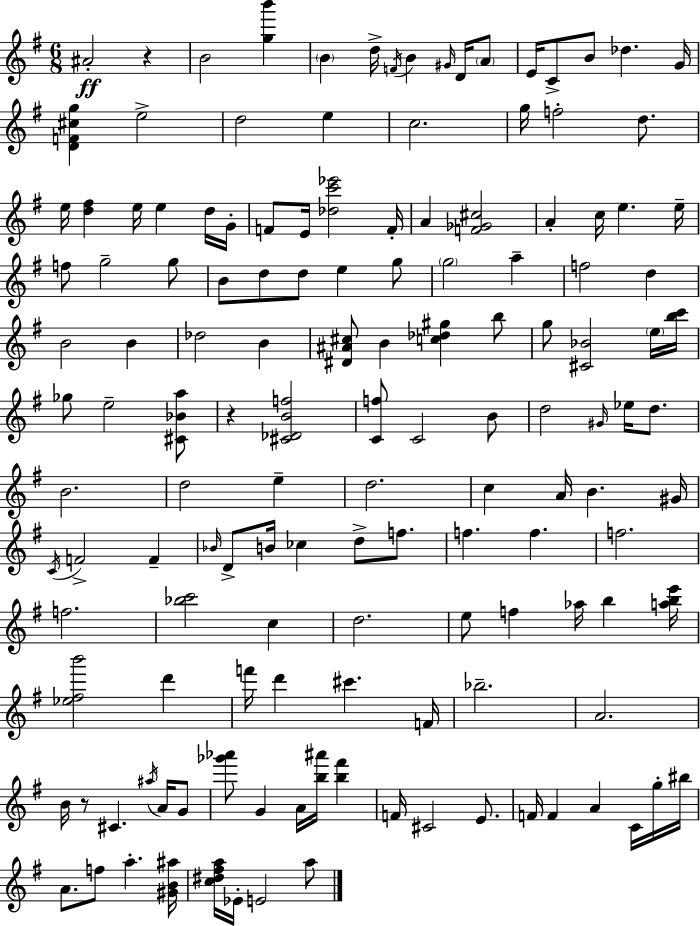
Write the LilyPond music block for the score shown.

{
  \clef treble
  \numericTimeSignature
  \time 6/8
  \key e \minor
  ais'2-.\ff r4 | b'2 <g'' b'''>4 | \parenthesize b'4 d''16-> \acciaccatura { f'16 } b'4 \grace { gis'16 } d'16 \parenthesize a'8 | e'16 c'8-> b'8 des''4. g'16 | \break <d' f' cis'' g''>4 e''2-> | d''2 e''4 | c''2. | g''16 f''2-. d''8. | \break e''16 <d'' fis''>4 e''16 e''4 d''16 g'16-. | f'8 e'16 <des'' c''' ees'''>2 f'16-. | a'4 <f' ges' cis''>2 | a'4-. c''16 e''4. e''16-- | \break f''8 g''2-- g''8 | b'8 d''8 d''8 e''4 g''8 | \parenthesize g''2 a''4-- | f''2 d''4 | \break b'2 b'4 | des''2 b'4 | <dis' ais' cis''>8 b'4 <c'' des'' gis''>4 b''8 | g''8 <cis' bes'>2 \parenthesize e''16 <b'' c'''>16 | \break ges''8 e''2-- <cis' bes' a''>8 | r4 <cis' des' b' f''>2 | <c' f''>8 c'2 b'8 | d''2 \grace { gis'16 } ees''16 d''8. | \break b'2. | d''2 e''4-- | d''2. | c''4 a'16 b'4. gis'16 | \break \acciaccatura { c'16 } f'2-> f'4-- | \grace { bes'16 } d'8-> b'16 ces''4 d''8-> f''8. | f''4. f''4. | f''2. | \break f''2. | <bes'' c'''>2 c''4 | d''2. | e''8 f''4 aes''16 b''4 <a'' b'' e'''>16 | \break <ees'' fis'' b'''>2 d'''4 | f'''16 d'''4 cis'''4. f'16 | bes''2.-- | a'2. | \break b'16 r8 cis'4. \acciaccatura { ais''16 } a'16 g'8 | <ges''' aes'''>8 g'4 a'16 <b'' ais'''>16 <b'' fis'''>4 | f'16 cis'2 e'8. | f'16 f'4 a'4 c'16 g''16-. bis''16 | \break a'8. f''8 a''4.-. <gis' b' ais''>16 | <c'' dis'' fis'' a''>16 ees'16-. e'2 a''8 | \bar "|."
}